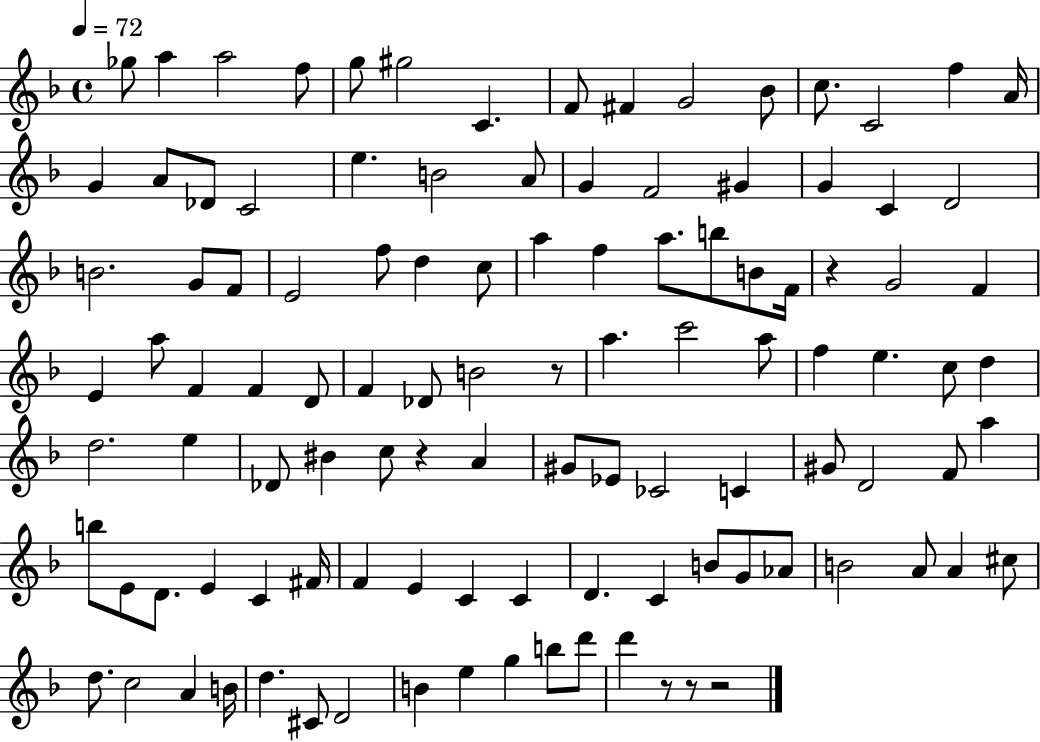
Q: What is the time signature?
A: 4/4